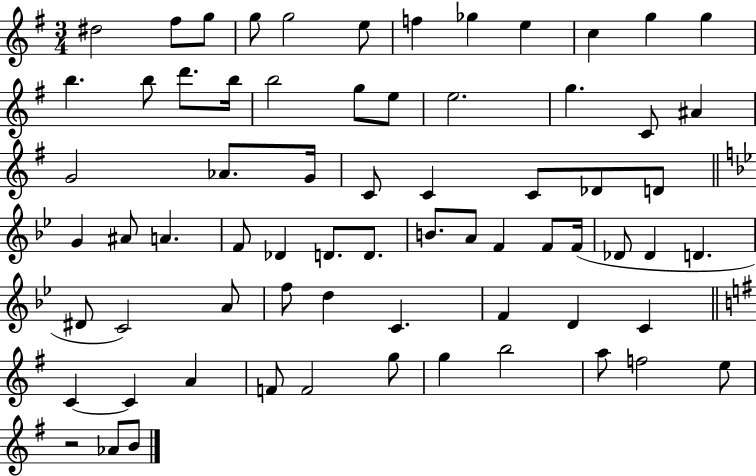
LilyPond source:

{
  \clef treble
  \numericTimeSignature
  \time 3/4
  \key g \major
  dis''2 fis''8 g''8 | g''8 g''2 e''8 | f''4 ges''4 e''4 | c''4 g''4 g''4 | \break b''4. b''8 d'''8. b''16 | b''2 g''8 e''8 | e''2. | g''4. c'8 ais'4 | \break g'2 aes'8. g'16 | c'8 c'4 c'8 des'8 d'8 | \bar "||" \break \key bes \major g'4 ais'8 a'4. | f'8 des'4 d'8. d'8. | b'8. a'8 f'4 f'8 f'16( | des'8 des'4 d'4. | \break dis'8 c'2) a'8 | f''8 d''4 c'4. | f'4 d'4 c'4 | \bar "||" \break \key g \major c'4~ c'4 a'4 | f'8 f'2 g''8 | g''4 b''2 | a''8 f''2 e''8 | \break r2 aes'8 b'8 | \bar "|."
}